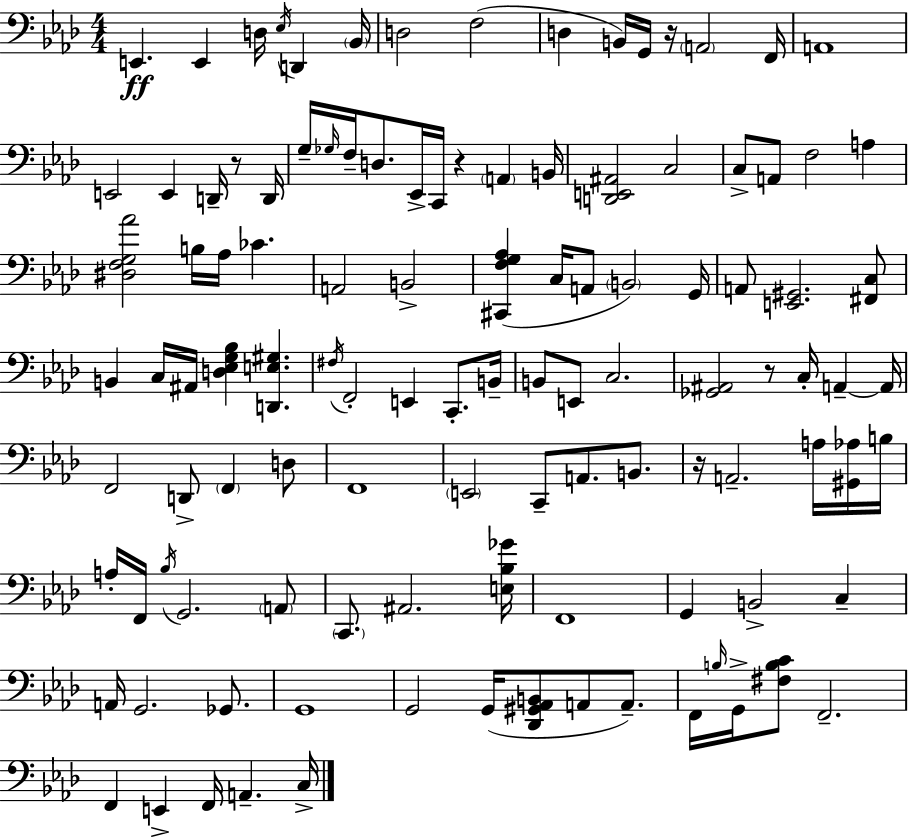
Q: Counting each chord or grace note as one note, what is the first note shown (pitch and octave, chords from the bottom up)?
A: E2